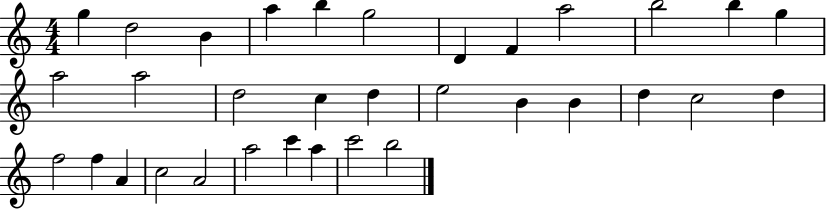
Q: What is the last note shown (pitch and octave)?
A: B5